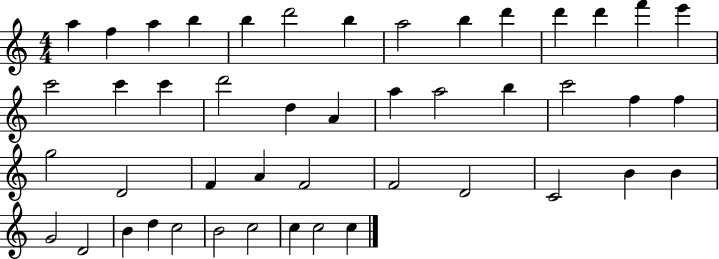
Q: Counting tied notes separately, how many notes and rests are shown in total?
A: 46